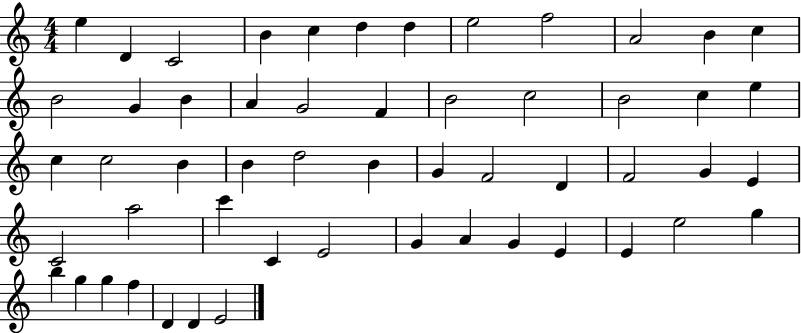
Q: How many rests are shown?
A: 0